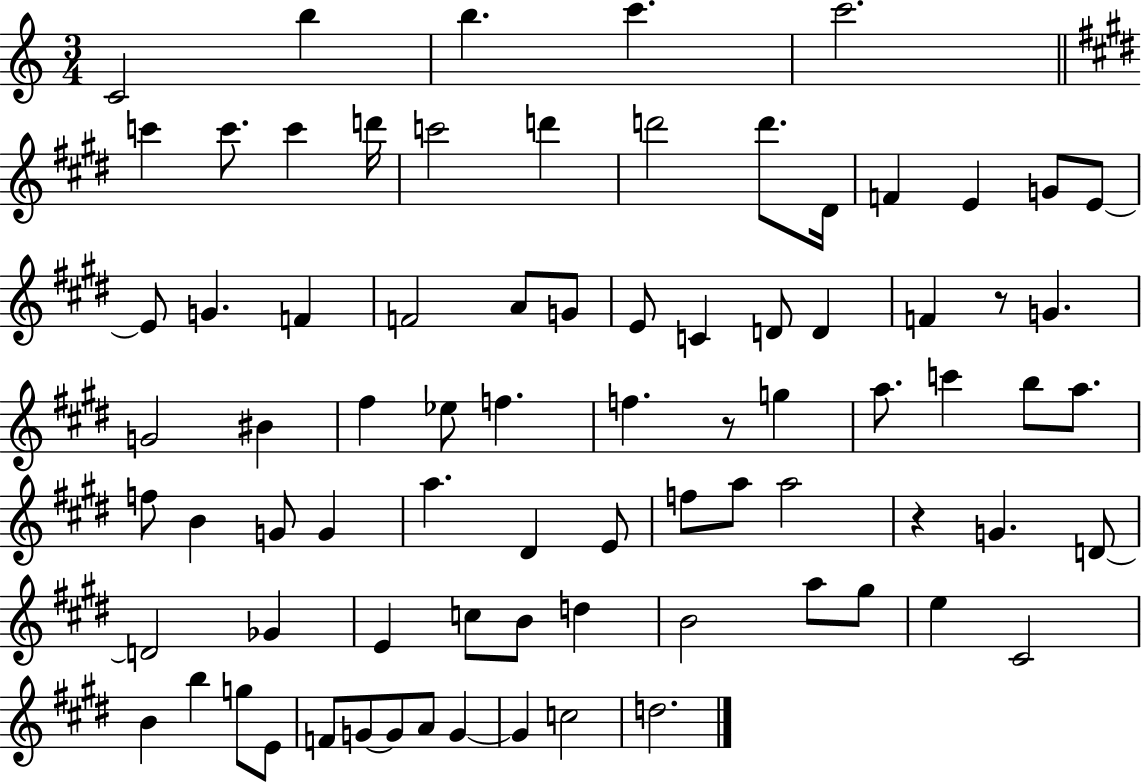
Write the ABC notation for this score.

X:1
T:
M:3/4
L:1/8
K:C
C4 b2 | b3 c'3 | c'6 ||
K:E
=c'2 =c'3/2 =c'2 =d'/2 | =c'4 =d'2 | =d'4 =d'3/2 ^D/2 | =F2 E2 =G E- |
E =G3 =F2 | =F4 A =G | E =C2 =D =D2 | =F2 z =G3 |
=G4 ^B2 | f2 _e =f3 | =f3 z =g2 | a3/2 =c'2 b a3/2 |
=f B2 =G =G2 | a3 D2 E | =f a a4 | z2 =G3 =D- |
=D4 _G2 | E2 =c B =d2 | B4 a g | e2 C4 |
B2 b2 =g E | =F =G- =G A =G2- | =G2 =c4 | =d6 |]